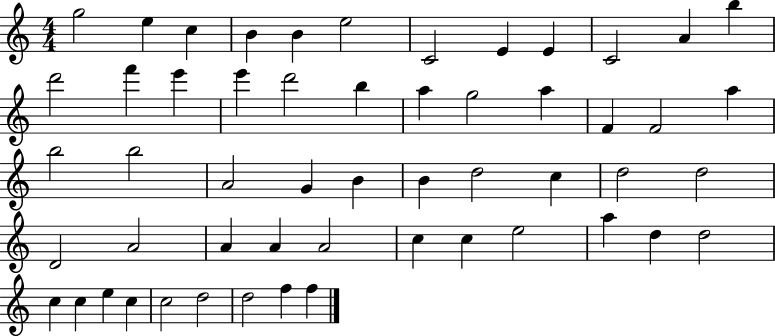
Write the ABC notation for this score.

X:1
T:
M:4/4
L:1/8
K:C
g4 e2 c2 | B2 B2 e4 | C4 E2 E2 | C4 A2 b2 |
d'4 f'2 e'2 | e'2 d'4 b2 | a2 g4 a2 | F2 F4 a2 |
b4 b4 | A4 G2 B2 | B2 d4 c2 | d4 d4 |
D4 A4 | A2 A2 A4 | c2 c2 e4 | a2 d2 d4 |
c2 c2 e2 c2 | c4 d4 | d4 f2 f2 |]